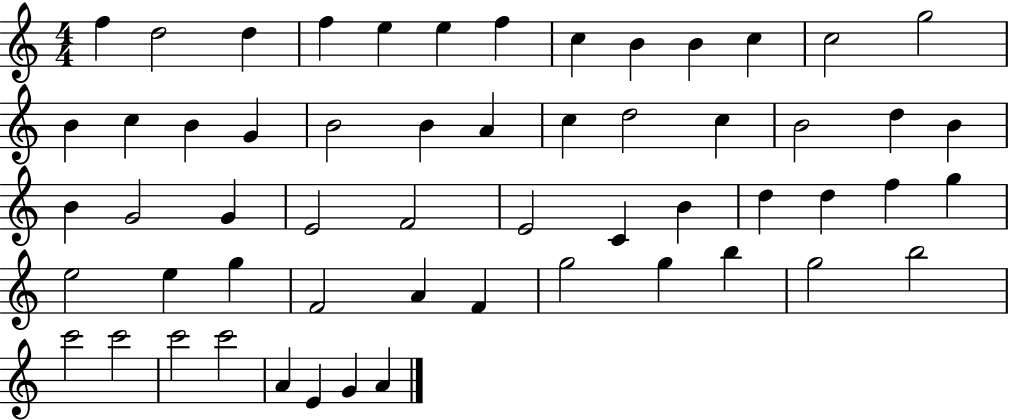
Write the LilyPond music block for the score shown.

{
  \clef treble
  \numericTimeSignature
  \time 4/4
  \key c \major
  f''4 d''2 d''4 | f''4 e''4 e''4 f''4 | c''4 b'4 b'4 c''4 | c''2 g''2 | \break b'4 c''4 b'4 g'4 | b'2 b'4 a'4 | c''4 d''2 c''4 | b'2 d''4 b'4 | \break b'4 g'2 g'4 | e'2 f'2 | e'2 c'4 b'4 | d''4 d''4 f''4 g''4 | \break e''2 e''4 g''4 | f'2 a'4 f'4 | g''2 g''4 b''4 | g''2 b''2 | \break c'''2 c'''2 | c'''2 c'''2 | a'4 e'4 g'4 a'4 | \bar "|."
}